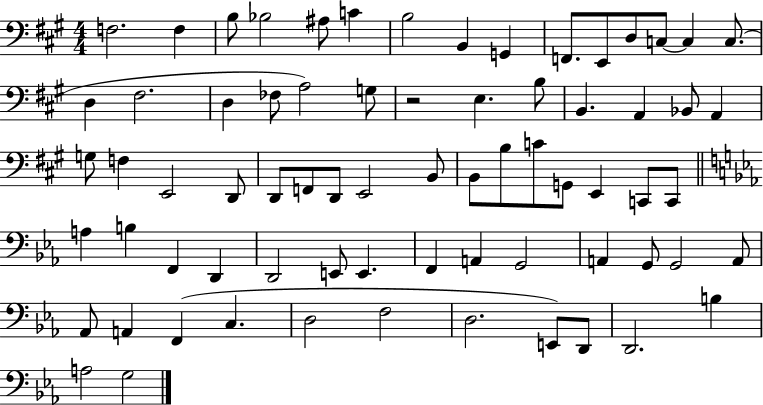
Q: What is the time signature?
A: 4/4